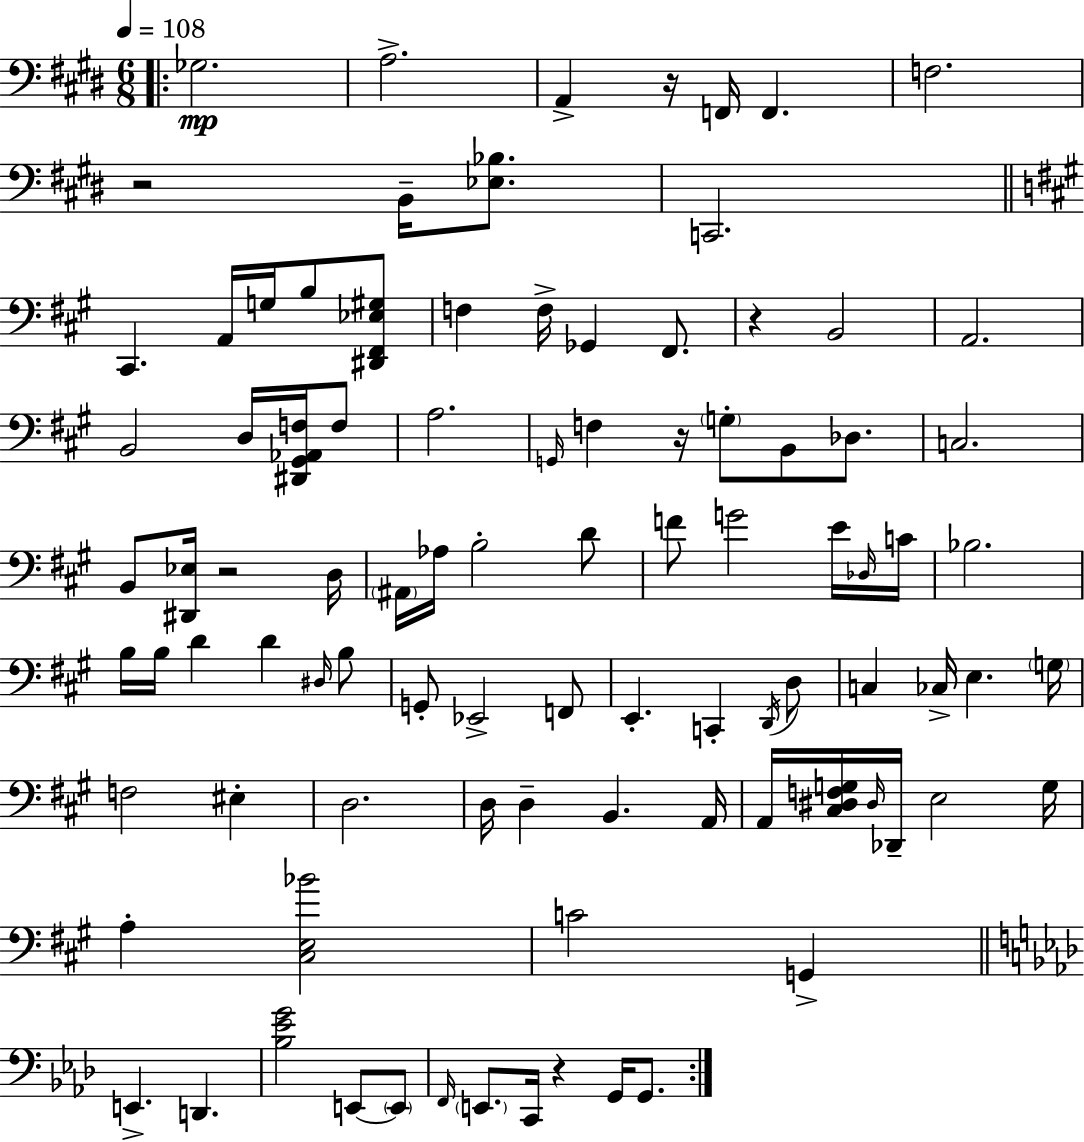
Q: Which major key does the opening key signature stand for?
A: E major